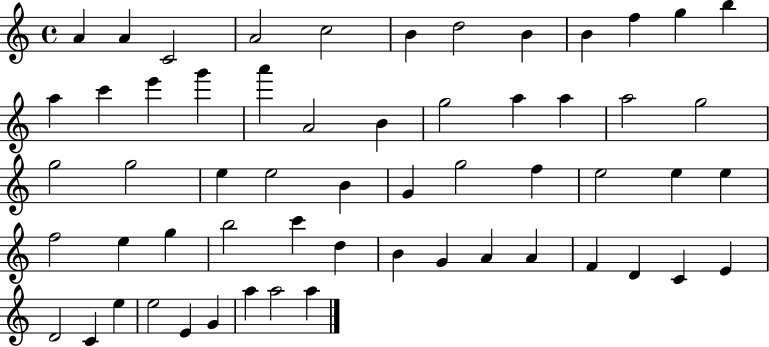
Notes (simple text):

A4/q A4/q C4/h A4/h C5/h B4/q D5/h B4/q B4/q F5/q G5/q B5/q A5/q C6/q E6/q G6/q A6/q A4/h B4/q G5/h A5/q A5/q A5/h G5/h G5/h G5/h E5/q E5/h B4/q G4/q G5/h F5/q E5/h E5/q E5/q F5/h E5/q G5/q B5/h C6/q D5/q B4/q G4/q A4/q A4/q F4/q D4/q C4/q E4/q D4/h C4/q E5/q E5/h E4/q G4/q A5/q A5/h A5/q